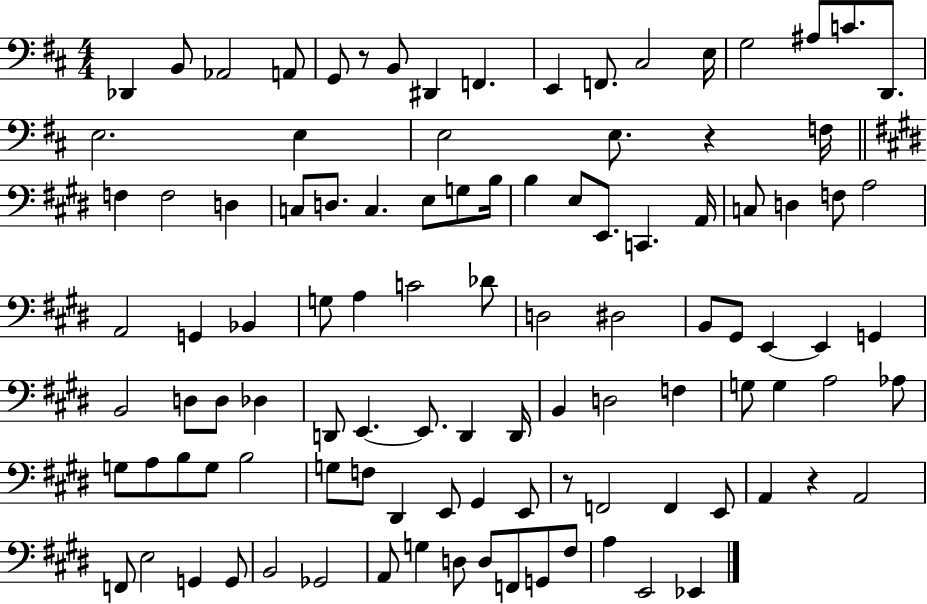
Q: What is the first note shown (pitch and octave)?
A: Db2